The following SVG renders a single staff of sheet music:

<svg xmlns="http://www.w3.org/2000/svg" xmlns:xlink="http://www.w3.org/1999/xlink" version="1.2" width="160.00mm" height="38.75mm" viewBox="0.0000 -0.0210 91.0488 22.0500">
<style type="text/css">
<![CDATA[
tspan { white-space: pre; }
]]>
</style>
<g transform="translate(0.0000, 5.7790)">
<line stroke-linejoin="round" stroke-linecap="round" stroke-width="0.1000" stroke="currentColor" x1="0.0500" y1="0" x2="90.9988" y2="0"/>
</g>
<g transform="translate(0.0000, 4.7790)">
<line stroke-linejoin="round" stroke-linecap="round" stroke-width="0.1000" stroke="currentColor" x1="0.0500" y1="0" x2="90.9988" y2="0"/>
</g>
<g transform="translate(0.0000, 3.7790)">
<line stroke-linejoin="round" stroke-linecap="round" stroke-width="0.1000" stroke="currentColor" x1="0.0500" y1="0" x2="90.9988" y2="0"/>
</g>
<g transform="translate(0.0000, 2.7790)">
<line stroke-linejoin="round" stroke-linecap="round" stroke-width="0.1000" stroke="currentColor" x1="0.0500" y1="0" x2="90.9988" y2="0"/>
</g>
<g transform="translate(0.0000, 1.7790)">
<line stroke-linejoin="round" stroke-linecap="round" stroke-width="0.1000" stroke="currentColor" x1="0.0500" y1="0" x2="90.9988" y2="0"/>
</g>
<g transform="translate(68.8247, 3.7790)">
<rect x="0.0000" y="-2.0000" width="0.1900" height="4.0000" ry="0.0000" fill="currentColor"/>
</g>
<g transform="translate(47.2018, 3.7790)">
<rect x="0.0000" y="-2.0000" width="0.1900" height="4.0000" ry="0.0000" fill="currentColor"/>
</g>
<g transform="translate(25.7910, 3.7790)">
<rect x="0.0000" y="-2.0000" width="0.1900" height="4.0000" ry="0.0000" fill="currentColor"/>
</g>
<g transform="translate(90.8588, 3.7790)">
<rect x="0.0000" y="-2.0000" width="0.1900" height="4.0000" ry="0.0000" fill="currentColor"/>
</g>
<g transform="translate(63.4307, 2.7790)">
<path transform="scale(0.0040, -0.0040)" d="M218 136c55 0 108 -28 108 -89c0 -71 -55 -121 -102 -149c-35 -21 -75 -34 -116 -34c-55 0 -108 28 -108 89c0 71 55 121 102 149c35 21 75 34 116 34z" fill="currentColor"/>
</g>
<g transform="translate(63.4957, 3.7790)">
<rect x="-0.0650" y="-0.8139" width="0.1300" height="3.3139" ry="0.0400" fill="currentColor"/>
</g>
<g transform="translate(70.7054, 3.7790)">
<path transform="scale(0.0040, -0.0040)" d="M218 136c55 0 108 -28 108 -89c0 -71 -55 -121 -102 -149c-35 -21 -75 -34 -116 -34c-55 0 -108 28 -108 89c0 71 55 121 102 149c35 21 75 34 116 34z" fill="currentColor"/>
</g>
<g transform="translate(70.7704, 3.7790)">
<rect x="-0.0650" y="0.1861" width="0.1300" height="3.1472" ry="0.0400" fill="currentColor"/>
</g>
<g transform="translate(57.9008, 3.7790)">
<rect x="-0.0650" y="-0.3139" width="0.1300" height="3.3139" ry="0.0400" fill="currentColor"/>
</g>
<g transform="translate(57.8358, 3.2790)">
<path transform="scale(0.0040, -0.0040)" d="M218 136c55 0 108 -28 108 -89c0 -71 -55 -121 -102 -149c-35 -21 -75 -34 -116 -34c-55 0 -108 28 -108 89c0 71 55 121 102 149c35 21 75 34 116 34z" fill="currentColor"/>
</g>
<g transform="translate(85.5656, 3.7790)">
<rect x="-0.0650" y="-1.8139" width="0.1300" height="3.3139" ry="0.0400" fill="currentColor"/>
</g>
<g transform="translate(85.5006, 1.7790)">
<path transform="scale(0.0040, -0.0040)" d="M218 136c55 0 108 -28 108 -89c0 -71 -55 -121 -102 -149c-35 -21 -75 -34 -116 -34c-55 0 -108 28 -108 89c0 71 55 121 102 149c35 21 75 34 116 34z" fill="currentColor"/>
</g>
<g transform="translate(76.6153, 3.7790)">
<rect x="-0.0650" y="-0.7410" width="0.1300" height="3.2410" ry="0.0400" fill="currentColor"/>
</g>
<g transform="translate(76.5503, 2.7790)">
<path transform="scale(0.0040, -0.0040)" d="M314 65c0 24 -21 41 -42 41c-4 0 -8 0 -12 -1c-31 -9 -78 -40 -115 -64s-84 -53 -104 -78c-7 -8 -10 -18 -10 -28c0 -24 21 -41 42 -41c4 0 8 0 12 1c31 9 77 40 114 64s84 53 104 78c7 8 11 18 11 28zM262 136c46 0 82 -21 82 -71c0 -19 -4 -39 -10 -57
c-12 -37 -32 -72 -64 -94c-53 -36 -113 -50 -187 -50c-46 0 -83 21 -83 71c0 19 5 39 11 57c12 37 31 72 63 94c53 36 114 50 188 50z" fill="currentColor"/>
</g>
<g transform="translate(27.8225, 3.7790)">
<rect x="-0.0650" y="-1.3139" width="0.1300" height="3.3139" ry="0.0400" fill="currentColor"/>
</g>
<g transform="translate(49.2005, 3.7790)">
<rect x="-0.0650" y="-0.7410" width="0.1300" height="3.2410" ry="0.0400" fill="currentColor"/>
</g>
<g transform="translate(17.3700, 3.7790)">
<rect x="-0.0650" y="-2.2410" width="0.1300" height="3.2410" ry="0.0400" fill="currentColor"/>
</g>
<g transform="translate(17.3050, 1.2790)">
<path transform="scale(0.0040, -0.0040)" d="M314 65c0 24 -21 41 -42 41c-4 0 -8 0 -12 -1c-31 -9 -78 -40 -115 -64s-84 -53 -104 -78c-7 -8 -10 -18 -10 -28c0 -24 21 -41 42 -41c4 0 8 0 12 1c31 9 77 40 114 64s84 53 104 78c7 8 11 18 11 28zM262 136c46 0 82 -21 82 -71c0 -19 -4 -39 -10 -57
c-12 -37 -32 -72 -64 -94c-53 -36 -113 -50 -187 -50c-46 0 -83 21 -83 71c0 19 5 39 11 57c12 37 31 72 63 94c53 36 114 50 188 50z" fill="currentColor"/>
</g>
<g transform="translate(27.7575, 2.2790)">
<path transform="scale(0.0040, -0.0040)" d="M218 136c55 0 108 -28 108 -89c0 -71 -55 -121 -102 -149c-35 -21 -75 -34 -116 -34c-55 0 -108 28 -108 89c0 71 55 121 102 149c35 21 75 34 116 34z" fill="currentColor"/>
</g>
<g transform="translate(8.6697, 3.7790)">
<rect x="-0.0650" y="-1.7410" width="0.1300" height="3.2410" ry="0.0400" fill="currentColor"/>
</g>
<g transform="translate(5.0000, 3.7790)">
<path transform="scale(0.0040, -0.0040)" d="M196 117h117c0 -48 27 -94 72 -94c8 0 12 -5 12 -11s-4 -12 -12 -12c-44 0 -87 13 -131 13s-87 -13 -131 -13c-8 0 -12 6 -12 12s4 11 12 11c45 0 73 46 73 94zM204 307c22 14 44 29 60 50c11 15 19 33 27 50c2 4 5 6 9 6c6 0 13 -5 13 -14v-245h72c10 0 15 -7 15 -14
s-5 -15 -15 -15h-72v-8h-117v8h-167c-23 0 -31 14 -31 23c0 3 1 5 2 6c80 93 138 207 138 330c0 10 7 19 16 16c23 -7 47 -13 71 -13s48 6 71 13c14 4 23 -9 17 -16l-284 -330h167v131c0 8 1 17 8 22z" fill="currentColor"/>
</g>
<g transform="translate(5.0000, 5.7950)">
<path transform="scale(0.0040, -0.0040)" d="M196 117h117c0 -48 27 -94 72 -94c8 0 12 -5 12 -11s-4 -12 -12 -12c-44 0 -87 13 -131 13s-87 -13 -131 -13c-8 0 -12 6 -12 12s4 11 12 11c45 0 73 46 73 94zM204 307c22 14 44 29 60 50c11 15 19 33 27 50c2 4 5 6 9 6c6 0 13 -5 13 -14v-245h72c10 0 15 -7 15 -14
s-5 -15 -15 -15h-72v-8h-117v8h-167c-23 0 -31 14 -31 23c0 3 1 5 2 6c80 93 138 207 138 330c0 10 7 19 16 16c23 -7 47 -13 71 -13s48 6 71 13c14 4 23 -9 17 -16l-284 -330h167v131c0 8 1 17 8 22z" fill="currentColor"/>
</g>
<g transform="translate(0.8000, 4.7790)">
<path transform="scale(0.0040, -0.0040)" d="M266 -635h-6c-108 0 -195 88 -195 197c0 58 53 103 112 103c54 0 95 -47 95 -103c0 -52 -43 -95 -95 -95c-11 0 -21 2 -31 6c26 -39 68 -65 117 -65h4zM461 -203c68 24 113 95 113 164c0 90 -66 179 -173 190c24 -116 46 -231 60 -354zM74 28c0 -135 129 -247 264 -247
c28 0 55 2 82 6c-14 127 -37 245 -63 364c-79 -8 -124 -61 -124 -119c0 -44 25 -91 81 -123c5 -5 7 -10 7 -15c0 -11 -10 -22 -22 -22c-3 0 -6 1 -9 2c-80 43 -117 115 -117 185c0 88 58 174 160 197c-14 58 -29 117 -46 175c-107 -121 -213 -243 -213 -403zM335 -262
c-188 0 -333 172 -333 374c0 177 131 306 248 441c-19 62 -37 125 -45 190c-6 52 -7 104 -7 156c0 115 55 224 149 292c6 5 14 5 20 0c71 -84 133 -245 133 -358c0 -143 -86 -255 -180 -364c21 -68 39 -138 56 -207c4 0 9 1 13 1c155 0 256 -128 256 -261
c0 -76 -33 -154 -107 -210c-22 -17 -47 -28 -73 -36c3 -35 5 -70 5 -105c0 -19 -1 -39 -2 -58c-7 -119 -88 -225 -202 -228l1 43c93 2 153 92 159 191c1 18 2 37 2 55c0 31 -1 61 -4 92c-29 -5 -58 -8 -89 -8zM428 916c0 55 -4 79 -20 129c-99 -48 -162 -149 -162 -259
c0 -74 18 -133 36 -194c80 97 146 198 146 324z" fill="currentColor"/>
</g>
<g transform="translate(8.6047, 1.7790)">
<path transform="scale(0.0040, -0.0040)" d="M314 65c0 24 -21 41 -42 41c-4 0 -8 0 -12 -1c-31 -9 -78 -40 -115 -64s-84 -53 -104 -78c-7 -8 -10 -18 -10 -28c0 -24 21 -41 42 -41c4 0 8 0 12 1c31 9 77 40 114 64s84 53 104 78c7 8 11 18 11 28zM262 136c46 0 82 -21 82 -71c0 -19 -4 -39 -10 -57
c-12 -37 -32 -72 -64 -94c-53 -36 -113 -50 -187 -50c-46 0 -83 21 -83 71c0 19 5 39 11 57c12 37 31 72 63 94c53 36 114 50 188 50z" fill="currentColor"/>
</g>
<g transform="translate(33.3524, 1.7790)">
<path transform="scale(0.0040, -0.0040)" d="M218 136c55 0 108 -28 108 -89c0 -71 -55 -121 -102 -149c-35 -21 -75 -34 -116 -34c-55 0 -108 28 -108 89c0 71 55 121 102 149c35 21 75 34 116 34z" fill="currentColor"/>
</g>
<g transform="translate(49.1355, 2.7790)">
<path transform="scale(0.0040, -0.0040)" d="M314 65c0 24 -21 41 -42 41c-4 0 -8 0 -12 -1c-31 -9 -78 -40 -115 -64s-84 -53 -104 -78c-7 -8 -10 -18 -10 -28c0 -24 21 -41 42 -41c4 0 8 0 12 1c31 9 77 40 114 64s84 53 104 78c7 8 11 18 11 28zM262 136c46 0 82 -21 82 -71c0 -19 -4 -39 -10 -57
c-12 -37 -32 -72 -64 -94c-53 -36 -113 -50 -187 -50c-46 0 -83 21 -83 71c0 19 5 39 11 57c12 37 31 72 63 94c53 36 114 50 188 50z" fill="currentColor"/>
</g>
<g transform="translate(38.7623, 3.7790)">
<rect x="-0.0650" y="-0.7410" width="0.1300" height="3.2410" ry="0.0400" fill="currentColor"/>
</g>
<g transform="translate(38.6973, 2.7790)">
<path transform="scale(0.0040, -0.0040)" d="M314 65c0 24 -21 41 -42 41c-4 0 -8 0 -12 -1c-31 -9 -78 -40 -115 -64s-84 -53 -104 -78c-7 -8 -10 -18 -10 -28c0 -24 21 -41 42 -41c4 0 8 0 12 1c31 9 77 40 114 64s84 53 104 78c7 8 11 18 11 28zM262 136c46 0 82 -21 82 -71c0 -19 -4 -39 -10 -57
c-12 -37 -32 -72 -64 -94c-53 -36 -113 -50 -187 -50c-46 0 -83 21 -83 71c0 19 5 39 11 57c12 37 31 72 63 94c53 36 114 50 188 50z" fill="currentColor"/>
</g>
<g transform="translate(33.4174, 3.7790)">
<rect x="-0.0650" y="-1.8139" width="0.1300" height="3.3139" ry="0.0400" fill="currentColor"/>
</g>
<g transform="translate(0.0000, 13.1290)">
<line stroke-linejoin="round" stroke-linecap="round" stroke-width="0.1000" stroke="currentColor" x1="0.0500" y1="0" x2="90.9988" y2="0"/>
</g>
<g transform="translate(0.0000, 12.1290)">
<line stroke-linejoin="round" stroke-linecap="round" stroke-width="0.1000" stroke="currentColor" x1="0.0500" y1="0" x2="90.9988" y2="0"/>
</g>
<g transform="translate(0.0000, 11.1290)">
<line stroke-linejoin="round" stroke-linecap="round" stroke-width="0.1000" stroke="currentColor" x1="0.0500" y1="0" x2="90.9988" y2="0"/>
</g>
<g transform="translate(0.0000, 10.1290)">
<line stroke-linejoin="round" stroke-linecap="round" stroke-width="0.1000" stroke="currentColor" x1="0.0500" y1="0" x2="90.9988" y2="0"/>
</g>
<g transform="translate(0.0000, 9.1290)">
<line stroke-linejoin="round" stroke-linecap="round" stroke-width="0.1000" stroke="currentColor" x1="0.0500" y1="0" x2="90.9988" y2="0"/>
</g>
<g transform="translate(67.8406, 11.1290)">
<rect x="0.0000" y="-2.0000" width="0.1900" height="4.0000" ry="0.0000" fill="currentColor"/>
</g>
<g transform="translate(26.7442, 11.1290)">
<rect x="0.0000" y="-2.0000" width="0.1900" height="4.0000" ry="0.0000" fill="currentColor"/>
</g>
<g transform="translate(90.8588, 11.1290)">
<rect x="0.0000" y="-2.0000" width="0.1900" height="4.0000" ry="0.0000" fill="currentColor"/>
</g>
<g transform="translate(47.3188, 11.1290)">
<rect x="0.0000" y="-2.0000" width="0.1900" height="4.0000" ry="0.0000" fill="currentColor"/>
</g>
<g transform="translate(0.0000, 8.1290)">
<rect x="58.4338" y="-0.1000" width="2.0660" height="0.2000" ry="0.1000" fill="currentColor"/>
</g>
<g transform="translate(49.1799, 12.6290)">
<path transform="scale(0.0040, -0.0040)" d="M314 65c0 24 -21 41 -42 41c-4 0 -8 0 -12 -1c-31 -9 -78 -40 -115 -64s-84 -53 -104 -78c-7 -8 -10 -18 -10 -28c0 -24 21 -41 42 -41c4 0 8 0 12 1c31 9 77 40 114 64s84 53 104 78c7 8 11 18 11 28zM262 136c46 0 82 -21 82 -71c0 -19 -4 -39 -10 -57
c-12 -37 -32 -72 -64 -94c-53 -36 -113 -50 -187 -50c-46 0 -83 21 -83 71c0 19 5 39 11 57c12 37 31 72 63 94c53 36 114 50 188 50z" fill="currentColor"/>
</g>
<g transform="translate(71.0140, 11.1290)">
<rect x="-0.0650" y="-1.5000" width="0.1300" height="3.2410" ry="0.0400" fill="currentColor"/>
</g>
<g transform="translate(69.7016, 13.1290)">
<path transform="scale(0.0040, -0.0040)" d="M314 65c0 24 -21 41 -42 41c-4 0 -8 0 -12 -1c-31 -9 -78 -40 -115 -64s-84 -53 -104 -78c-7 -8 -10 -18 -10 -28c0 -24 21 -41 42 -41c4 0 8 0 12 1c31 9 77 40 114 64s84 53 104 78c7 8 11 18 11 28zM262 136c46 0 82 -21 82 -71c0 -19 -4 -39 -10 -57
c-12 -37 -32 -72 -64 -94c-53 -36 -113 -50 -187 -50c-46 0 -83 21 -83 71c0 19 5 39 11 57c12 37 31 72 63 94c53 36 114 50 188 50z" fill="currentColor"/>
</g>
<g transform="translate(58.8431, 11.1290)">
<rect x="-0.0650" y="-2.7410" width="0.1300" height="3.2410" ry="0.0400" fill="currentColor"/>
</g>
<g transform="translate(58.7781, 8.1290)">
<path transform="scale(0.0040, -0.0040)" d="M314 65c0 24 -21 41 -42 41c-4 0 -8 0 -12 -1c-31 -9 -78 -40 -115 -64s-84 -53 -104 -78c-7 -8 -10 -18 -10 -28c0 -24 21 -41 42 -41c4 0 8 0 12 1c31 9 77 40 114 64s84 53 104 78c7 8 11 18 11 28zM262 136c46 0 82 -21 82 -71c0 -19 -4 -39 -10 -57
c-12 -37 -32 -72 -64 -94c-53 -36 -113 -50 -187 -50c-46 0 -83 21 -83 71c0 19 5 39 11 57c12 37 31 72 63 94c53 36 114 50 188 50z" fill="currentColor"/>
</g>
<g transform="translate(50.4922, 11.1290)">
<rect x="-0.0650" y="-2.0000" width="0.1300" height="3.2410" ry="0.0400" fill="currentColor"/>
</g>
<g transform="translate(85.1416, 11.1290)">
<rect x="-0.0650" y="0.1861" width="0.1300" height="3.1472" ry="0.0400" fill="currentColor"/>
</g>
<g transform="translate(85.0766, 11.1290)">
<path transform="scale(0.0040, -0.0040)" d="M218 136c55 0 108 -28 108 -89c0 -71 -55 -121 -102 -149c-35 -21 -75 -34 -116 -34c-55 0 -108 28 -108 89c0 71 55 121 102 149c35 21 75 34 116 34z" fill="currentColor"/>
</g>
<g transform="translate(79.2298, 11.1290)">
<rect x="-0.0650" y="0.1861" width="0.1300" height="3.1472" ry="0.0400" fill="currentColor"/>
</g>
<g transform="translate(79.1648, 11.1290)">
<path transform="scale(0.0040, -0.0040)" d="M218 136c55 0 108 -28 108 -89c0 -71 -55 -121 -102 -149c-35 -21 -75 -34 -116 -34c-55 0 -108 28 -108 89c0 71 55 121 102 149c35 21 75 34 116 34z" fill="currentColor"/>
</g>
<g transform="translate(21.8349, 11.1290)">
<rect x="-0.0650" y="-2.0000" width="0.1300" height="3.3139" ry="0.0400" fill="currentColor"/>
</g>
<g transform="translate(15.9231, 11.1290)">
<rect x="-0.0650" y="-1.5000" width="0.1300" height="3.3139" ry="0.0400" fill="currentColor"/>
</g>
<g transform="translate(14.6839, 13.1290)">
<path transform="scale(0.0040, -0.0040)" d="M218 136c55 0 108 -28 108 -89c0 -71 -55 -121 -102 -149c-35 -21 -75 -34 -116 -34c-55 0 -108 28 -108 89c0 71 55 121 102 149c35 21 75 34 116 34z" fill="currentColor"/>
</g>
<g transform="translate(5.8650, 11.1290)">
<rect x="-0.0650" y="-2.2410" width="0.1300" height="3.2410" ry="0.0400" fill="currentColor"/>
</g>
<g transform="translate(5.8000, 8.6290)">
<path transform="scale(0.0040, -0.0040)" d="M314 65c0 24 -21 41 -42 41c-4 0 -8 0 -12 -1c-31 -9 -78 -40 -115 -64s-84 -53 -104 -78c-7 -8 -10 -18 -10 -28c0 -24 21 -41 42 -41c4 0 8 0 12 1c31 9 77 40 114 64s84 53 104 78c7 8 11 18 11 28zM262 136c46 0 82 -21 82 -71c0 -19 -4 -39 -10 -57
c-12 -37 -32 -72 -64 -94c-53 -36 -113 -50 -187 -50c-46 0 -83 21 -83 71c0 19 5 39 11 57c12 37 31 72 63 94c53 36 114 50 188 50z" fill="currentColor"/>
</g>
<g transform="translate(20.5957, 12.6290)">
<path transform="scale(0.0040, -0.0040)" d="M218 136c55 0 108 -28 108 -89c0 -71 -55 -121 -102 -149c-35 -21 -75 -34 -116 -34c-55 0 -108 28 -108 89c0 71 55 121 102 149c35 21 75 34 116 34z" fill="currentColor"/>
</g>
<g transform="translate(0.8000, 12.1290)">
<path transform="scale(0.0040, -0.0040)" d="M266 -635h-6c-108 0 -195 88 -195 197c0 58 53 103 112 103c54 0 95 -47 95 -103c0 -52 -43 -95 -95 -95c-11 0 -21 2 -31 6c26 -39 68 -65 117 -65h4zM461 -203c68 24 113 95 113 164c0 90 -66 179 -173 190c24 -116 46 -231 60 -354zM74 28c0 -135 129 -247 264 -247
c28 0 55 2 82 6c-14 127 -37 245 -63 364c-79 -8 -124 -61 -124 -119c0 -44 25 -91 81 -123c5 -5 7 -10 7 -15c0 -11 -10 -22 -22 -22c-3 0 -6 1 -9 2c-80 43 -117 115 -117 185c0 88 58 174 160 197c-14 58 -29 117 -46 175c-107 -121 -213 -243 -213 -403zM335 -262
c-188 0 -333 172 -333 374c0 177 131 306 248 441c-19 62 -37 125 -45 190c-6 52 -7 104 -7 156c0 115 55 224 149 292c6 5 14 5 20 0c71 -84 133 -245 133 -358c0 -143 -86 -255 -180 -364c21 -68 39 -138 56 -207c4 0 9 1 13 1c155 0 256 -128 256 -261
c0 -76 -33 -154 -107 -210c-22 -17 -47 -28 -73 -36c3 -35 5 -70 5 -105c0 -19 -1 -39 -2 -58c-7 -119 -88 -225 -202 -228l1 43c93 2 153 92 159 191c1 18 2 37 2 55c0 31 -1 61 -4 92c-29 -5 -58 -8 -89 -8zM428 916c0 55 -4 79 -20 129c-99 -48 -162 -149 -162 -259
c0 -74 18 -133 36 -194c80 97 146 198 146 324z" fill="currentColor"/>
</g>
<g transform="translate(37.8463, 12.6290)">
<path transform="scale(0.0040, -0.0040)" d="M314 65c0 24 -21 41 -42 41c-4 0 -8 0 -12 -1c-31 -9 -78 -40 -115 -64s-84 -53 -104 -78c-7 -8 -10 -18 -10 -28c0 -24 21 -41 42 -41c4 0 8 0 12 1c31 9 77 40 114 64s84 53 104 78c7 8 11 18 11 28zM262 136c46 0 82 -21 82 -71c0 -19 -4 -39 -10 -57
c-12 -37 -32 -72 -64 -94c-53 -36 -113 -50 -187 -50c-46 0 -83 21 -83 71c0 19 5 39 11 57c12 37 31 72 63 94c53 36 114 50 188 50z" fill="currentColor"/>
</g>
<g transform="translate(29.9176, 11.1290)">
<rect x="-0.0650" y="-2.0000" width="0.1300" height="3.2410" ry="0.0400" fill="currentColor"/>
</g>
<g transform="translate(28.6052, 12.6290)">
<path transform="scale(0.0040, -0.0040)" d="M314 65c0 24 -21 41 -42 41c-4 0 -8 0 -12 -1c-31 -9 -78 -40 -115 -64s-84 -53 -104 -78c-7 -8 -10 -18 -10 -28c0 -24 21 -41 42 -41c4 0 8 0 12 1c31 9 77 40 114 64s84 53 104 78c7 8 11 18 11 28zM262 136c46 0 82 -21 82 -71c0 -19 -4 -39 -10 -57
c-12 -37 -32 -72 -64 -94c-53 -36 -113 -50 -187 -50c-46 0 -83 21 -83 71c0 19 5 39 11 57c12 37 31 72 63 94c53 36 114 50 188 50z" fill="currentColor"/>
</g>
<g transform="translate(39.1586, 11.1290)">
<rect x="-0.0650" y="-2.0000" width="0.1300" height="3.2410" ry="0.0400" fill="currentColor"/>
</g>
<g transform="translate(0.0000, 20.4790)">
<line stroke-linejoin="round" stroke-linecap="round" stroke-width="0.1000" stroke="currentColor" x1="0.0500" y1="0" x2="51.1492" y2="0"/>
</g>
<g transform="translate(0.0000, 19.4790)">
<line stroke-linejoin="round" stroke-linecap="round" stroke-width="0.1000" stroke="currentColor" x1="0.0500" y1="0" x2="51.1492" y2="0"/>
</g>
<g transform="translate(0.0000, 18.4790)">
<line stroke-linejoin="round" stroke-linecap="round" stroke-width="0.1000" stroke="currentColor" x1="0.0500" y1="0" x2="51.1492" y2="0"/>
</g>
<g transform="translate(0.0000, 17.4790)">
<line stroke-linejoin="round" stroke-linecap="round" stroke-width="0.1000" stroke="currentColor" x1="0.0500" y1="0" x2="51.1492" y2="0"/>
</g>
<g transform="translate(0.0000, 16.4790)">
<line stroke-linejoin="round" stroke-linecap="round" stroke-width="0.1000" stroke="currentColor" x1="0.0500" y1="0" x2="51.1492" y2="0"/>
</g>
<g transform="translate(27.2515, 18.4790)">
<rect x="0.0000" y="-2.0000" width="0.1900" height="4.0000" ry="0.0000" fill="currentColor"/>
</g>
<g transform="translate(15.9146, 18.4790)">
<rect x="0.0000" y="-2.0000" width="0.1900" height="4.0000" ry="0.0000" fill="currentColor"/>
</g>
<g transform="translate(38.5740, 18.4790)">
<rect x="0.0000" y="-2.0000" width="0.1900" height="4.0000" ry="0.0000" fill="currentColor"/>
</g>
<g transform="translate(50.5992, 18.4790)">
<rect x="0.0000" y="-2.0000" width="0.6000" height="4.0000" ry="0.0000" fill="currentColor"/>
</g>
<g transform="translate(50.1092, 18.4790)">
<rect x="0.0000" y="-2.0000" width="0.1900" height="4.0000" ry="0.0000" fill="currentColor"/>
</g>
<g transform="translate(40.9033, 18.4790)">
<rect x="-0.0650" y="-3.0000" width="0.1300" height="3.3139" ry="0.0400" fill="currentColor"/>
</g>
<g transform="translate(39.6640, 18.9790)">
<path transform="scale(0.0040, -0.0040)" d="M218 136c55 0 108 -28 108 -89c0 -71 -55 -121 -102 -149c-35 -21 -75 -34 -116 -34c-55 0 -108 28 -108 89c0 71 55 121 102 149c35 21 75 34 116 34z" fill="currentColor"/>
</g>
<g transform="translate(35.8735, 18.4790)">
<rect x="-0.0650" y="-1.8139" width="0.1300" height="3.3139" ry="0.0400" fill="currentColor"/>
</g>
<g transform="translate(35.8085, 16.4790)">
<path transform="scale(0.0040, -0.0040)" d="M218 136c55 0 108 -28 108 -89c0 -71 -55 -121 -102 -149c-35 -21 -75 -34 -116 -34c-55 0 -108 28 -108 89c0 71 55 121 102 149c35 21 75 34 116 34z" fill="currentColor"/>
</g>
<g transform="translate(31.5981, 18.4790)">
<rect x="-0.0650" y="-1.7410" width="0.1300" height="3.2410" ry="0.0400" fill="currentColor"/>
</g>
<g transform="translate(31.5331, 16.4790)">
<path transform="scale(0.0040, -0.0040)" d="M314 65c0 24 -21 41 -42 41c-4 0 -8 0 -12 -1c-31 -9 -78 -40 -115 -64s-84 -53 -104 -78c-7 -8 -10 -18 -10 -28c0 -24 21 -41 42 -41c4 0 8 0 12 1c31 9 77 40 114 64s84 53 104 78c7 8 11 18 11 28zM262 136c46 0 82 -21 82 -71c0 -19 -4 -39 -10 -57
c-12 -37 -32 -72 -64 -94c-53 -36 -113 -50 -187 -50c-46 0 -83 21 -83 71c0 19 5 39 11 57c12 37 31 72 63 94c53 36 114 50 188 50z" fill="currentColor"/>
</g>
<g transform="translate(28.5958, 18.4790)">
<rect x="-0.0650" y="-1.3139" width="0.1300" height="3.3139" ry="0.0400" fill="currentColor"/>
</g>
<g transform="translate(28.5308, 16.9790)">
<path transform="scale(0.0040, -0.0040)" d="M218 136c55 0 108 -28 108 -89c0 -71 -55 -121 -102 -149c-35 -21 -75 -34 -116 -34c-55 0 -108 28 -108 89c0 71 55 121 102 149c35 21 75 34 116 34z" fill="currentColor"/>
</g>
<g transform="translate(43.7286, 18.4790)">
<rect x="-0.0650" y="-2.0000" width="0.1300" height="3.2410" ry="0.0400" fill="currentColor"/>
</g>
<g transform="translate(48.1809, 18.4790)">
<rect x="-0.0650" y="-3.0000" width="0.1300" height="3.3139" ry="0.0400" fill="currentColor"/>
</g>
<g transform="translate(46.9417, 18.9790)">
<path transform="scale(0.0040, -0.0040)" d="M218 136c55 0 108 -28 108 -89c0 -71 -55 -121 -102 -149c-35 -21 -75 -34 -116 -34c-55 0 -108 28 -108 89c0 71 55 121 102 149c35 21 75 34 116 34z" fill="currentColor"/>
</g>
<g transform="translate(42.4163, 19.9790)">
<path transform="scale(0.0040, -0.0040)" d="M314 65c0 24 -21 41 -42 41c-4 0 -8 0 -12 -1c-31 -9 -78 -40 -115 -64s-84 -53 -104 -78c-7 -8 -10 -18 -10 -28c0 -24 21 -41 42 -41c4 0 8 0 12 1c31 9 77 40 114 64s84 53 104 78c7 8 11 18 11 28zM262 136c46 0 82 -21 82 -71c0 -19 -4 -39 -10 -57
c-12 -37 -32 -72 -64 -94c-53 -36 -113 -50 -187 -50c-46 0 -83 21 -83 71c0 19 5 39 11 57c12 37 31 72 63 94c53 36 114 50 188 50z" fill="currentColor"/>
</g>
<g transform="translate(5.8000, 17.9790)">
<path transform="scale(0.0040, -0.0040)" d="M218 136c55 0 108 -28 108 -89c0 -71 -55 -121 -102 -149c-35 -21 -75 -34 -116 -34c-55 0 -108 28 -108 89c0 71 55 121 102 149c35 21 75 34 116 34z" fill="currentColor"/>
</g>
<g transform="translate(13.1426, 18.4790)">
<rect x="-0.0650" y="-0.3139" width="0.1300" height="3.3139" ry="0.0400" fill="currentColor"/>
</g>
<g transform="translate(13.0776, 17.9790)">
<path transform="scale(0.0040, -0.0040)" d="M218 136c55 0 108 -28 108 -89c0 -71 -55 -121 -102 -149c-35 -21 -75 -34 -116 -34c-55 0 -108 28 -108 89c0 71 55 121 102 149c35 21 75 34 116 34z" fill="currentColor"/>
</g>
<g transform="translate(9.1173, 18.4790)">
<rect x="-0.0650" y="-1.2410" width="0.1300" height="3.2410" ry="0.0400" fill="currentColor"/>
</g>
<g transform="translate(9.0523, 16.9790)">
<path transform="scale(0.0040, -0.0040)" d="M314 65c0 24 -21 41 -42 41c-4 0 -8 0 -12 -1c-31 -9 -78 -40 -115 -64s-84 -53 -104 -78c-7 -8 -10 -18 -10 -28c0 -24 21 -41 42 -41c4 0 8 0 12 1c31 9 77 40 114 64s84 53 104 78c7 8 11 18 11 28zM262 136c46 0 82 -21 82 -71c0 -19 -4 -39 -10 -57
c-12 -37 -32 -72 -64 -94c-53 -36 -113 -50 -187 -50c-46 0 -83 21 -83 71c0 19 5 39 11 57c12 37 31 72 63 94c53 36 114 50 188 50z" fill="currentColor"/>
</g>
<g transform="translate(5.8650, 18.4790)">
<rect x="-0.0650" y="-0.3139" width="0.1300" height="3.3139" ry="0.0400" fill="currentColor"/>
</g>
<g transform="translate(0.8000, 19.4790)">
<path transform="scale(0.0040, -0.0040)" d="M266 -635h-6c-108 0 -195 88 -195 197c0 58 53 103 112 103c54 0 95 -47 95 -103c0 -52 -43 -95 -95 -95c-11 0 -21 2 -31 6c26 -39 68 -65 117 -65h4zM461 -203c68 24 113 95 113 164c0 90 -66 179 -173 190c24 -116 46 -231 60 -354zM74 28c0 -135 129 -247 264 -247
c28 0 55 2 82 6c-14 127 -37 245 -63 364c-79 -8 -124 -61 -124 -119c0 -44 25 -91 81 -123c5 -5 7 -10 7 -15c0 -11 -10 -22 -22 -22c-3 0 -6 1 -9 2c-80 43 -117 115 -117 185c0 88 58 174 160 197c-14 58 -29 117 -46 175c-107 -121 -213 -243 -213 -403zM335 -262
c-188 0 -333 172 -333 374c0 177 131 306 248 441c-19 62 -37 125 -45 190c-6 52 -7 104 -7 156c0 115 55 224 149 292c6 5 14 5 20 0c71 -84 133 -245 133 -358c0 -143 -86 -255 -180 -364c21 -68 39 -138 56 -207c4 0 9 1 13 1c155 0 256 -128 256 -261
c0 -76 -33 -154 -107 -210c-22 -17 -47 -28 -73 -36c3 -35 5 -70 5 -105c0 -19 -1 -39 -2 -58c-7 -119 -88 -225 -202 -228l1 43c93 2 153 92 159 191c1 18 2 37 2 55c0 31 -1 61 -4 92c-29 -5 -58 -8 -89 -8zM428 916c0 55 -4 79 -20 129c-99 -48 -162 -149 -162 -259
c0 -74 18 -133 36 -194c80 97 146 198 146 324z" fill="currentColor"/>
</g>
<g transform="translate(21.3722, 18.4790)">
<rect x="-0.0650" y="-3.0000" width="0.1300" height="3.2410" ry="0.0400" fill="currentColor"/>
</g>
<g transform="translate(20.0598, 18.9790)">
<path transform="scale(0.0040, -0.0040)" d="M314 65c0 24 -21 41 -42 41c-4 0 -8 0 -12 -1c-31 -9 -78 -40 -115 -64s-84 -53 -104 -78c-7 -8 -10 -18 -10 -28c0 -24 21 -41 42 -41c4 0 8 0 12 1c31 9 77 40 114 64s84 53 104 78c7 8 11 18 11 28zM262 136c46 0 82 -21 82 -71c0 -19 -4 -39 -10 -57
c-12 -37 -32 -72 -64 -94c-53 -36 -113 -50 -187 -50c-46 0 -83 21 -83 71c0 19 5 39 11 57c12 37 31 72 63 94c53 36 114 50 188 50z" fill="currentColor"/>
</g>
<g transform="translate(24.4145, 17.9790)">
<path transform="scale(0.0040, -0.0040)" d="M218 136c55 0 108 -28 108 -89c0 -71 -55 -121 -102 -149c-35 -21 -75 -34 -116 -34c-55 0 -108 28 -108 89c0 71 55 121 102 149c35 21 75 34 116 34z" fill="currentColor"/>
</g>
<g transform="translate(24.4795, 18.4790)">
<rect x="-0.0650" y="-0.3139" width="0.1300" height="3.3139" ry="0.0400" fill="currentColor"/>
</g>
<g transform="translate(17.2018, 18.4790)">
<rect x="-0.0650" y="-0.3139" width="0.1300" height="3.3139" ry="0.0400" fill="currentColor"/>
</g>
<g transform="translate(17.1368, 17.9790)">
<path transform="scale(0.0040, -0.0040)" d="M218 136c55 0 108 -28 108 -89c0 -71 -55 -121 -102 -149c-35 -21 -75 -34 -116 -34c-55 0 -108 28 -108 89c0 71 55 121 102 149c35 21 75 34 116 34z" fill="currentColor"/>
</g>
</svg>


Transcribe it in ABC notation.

X:1
T:
M:4/4
L:1/8
K:C
f4 g4 | e2 f2 d4 | d4 c2 d2 | B2 d4 f2 |
g4 E2 F2 | F4 F4 | F4 a4 | E4 B2 B2 |
c2 e4 c2 | c2 A4 c2 | e2 f4 f2 | A2 F4 A2 |]